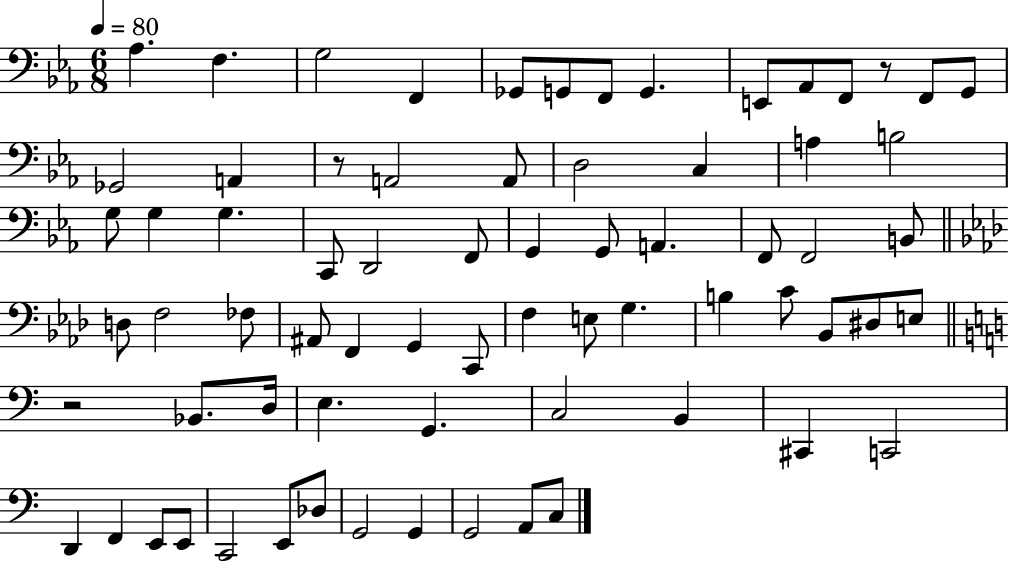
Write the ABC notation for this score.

X:1
T:
M:6/8
L:1/8
Q:1/4=80
K:Eb clef=bass
A,3 F,3 | G,4 F,,2 | _G,, =G,, F,, =G,,3 | =E,, A,, F,, z F,, G,, |
_G,,4 =A,,2 | z =A,,4 =A,, | D,4 C,2 | =A,2 =B,4 |
G, G,2 G,3 | C,, D,,4 F,, | G,,2 G,, =A,,3 | F,, F,,4 =B,, ||
K:Fm clef=bass
=D, F,4 _F, | ^A,, F,,2 G,,2 C,, | F,2 =E, G,3 | =B,2 C _B,, ^D, =E, ||
K:Am clef=bass
z4 _B,,3/2 D,/2 | E,3 G,,3 | C,4 B,,2 | ^C,,2 =C,,4 |
D,,2 F,,2 E,, E,, | C,,4 E,, _D, | G,,4 G,,2 | G,,4 A,, C, |]